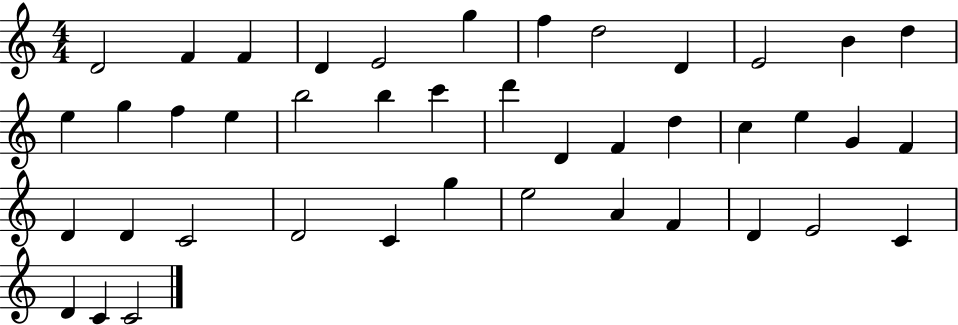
D4/h F4/q F4/q D4/q E4/h G5/q F5/q D5/h D4/q E4/h B4/q D5/q E5/q G5/q F5/q E5/q B5/h B5/q C6/q D6/q D4/q F4/q D5/q C5/q E5/q G4/q F4/q D4/q D4/q C4/h D4/h C4/q G5/q E5/h A4/q F4/q D4/q E4/h C4/q D4/q C4/q C4/h